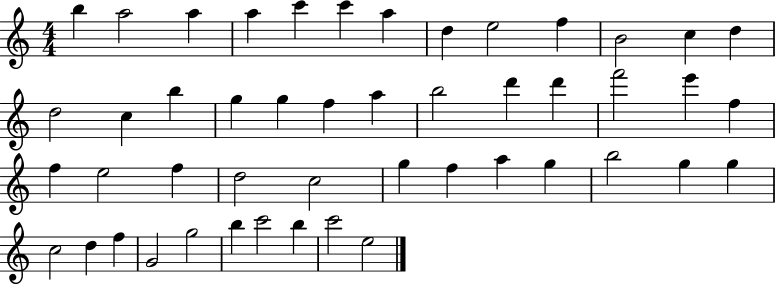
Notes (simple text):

B5/q A5/h A5/q A5/q C6/q C6/q A5/q D5/q E5/h F5/q B4/h C5/q D5/q D5/h C5/q B5/q G5/q G5/q F5/q A5/q B5/h D6/q D6/q F6/h E6/q F5/q F5/q E5/h F5/q D5/h C5/h G5/q F5/q A5/q G5/q B5/h G5/q G5/q C5/h D5/q F5/q G4/h G5/h B5/q C6/h B5/q C6/h E5/h